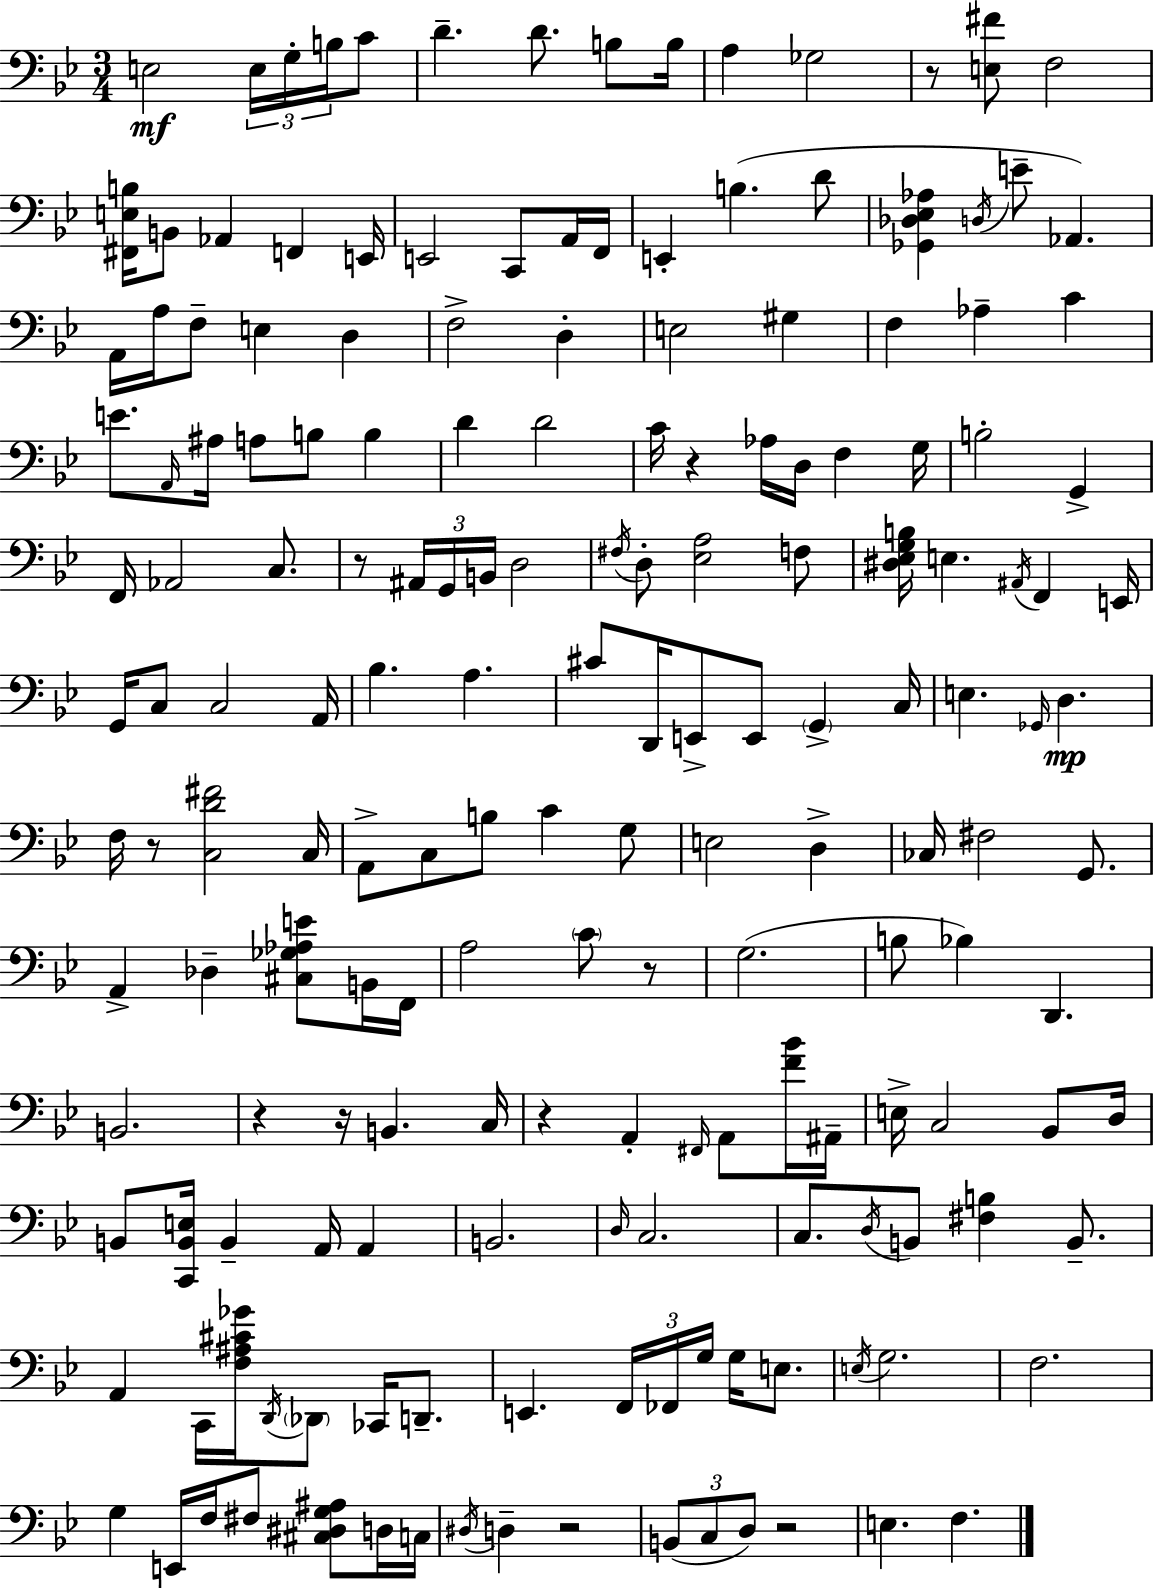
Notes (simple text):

E3/h 3(E3/s G3/s B3/s) C4/e D4/q. D4/e. B3/e B3/s A3/q Gb3/h R/e [E3,F#4]/e F3/h [F#2,E3,B3]/s B2/e Ab2/q F2/q E2/s E2/h C2/e A2/s F2/s E2/q B3/q. D4/e [Gb2,Db3,Eb3,Ab3]/q {D3/s} E4/e Ab2/q. A2/s A3/s F3/e E3/q D3/q F3/h D3/q E3/h G#3/q F3/q Ab3/q C4/q E4/e. {A2/s} A#3/s A3/e B3/e B3/q D4/q D4/h C4/s R/q Ab3/s D3/s F3/q G3/s B3/h G2/q F2/s Ab2/h C3/e. R/e 3(A#2/s G2/s B2/s) D3/h {F#3/s} D3/e [Eb3,A3]/h F3/e [D#3,Eb3,G3,B3]/s E3/q. {A#2/s} F2/q E2/s G2/s C3/e C3/h A2/s Bb3/q. A3/q. C#4/e D2/s E2/e E2/e G2/q C3/s E3/q. {Gb2/s} D3/q. F3/s R/e [C3,D4,F#4]/h C3/s A2/e C3/e B3/e C4/q G3/e E3/h D3/q Cb3/s F#3/h G2/e. A2/q Db3/q [C#3,Gb3,Ab3,E4]/e B2/s F2/s A3/h C4/e R/e G3/h. B3/e Bb3/q D2/q. B2/h. R/q R/s B2/q. C3/s R/q A2/q {F#2/s} A2/e [F4,Bb4]/s A#2/s E3/s C3/h Bb2/e D3/s B2/e [C2,B2,E3]/s B2/q A2/s A2/q B2/h. {D3/s} C3/h. C3/e. {D3/s} B2/e [F#3,B3]/q B2/e. A2/q C2/s [F3,A#3,C#4,Gb4]/s {D2/s} Db2/e Cb2/s D2/e. E2/q. 3(F2/s Fb2/s G3/s) G3/s E3/e. {E3/s} G3/h. F3/h. G3/q E2/s F3/s F#3/e [C#3,D#3,G3,A#3]/e D3/s C3/s {D#3/s} D3/q R/h 3(B2/e C3/e D3/e) R/h E3/q. F3/q.